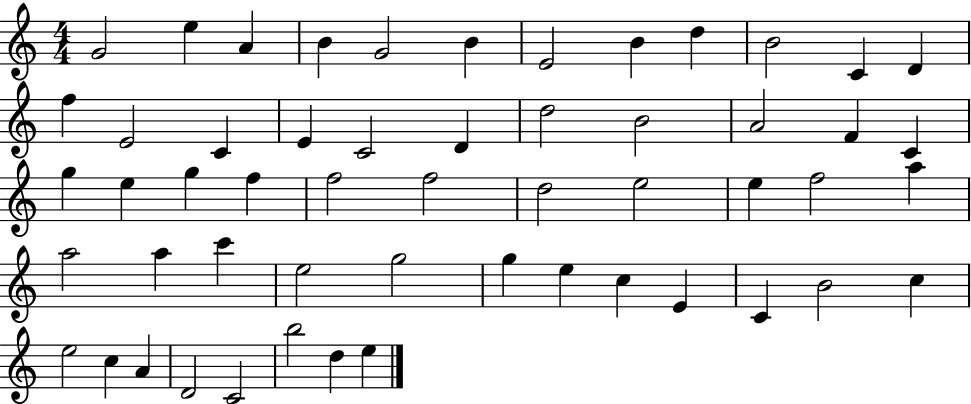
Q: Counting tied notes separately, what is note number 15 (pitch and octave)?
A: C4